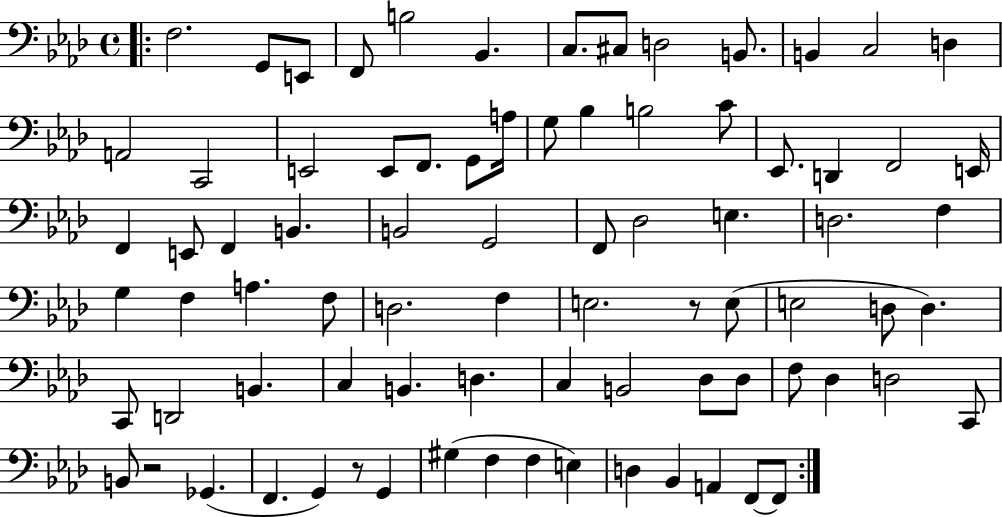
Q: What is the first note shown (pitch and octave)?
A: F3